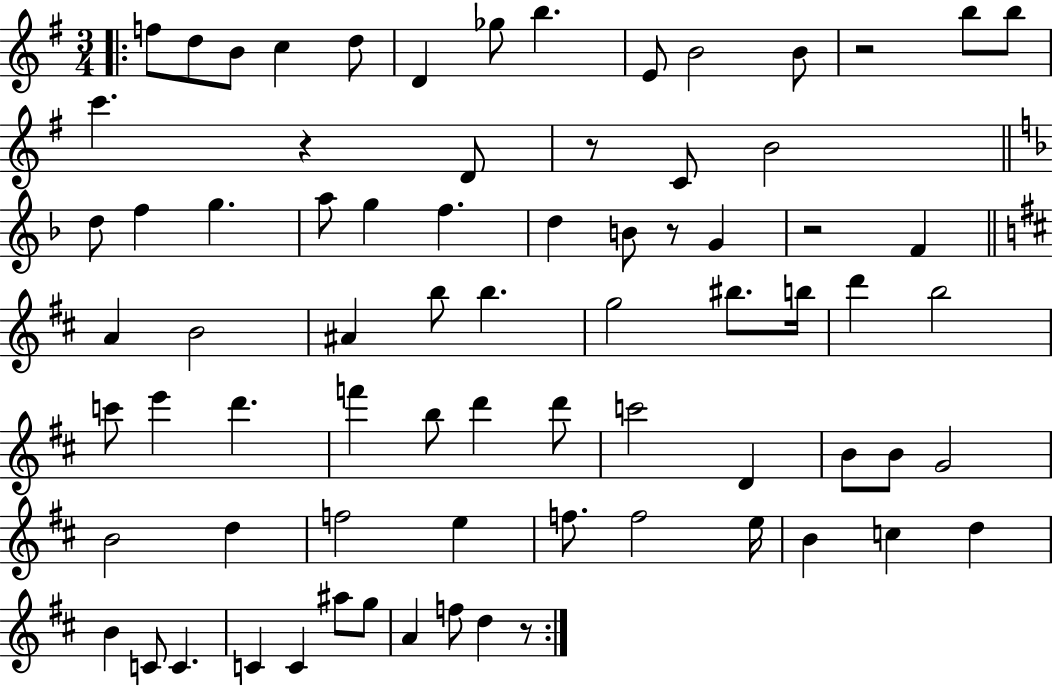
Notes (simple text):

F5/e D5/e B4/e C5/q D5/e D4/q Gb5/e B5/q. E4/e B4/h B4/e R/h B5/e B5/e C6/q. R/q D4/e R/e C4/e B4/h D5/e F5/q G5/q. A5/e G5/q F5/q. D5/q B4/e R/e G4/q R/h F4/q A4/q B4/h A#4/q B5/e B5/q. G5/h B#5/e. B5/s D6/q B5/h C6/e E6/q D6/q. F6/q B5/e D6/q D6/e C6/h D4/q B4/e B4/e G4/h B4/h D5/q F5/h E5/q F5/e. F5/h E5/s B4/q C5/q D5/q B4/q C4/e C4/q. C4/q C4/q A#5/e G5/e A4/q F5/e D5/q R/e